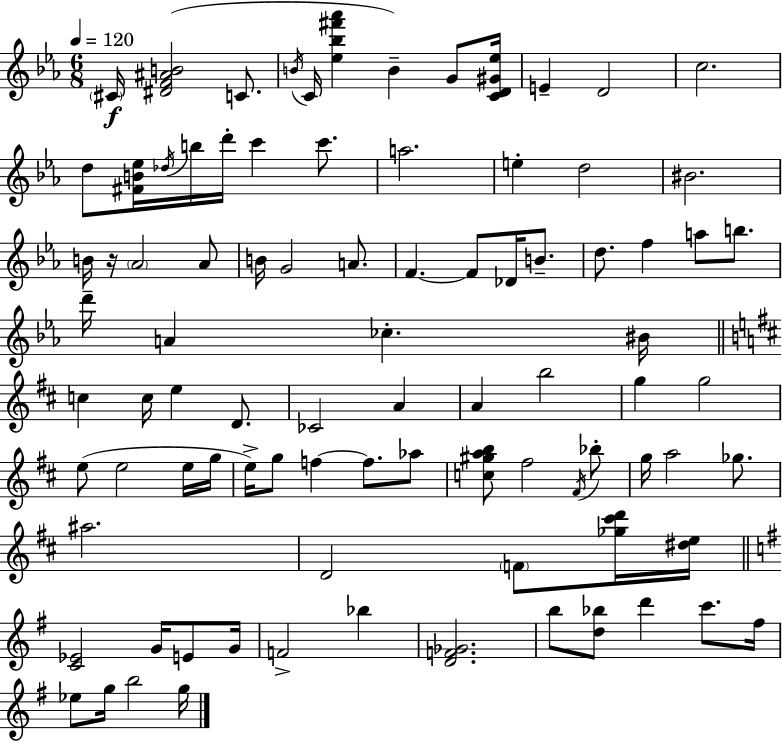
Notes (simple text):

C#4/s [D#4,F4,A#4,B4]/h C4/e. {B4/s} C4/s [Eb5,Bb5,F#6,Ab6]/q B4/q G4/e [C4,D4,G#4,Eb5]/s E4/q D4/h C5/h. D5/e [F#4,B4,Eb5]/s {Db5/s} B5/s D6/s C6/q C6/e. A5/h. E5/q D5/h B#4/h. B4/s R/s Ab4/h Ab4/e B4/s G4/h A4/e. F4/q. F4/e Db4/s B4/e. D5/e. F5/q A5/e B5/e. D6/s A4/q Cb5/q. B#4/s C5/q C5/s E5/q D4/e. Cb4/h A4/q A4/q B5/h G5/q G5/h E5/e E5/h E5/s G5/s E5/s G5/e F5/q F5/e. Ab5/e [C5,G#5,A5,B5]/e F#5/h {F#4/s} Bb5/e G5/s A5/h Gb5/e. A#5/h. D4/h F4/e [Gb5,C#6,D6]/s [D#5,E5]/s [C4,Eb4]/h G4/s E4/e G4/s F4/h Bb5/q [D4,F4,Gb4]/h. B5/e [D5,Bb5]/e D6/q C6/e. F#5/s Eb5/e G5/s B5/h G5/s